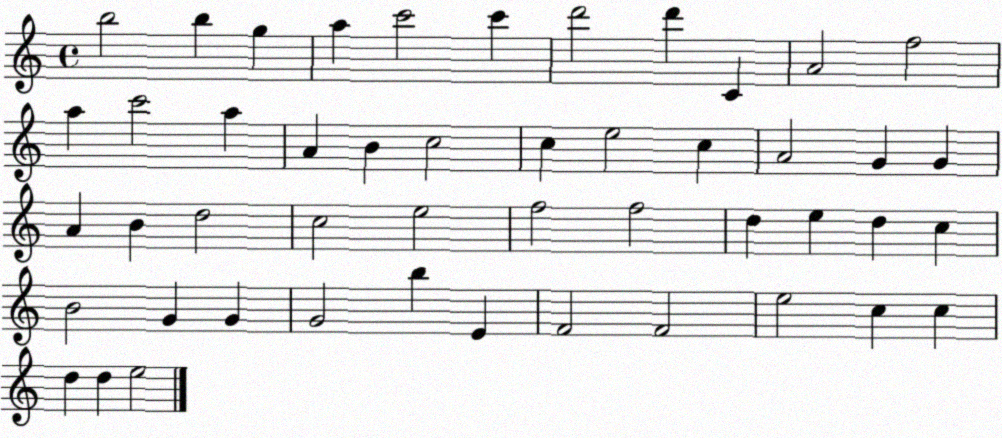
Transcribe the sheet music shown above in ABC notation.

X:1
T:
M:C
L:1/8
K:C
b4 b2 g2 | a2 c'4 c'2 | d'4 d'2 C2 | A4 f4 |
a2 c'4 a2 | A2 B2 c4 | c2 e4 c2 | A4 G2 G2 |
A2 B2 d4 | c4 e4 | f4 f4 | d2 e2 d2 c2 |
B4 G2 G2 | G4 b2 E2 | F4 F4 | e4 c2 c2 |
d2 d2 e4 |]